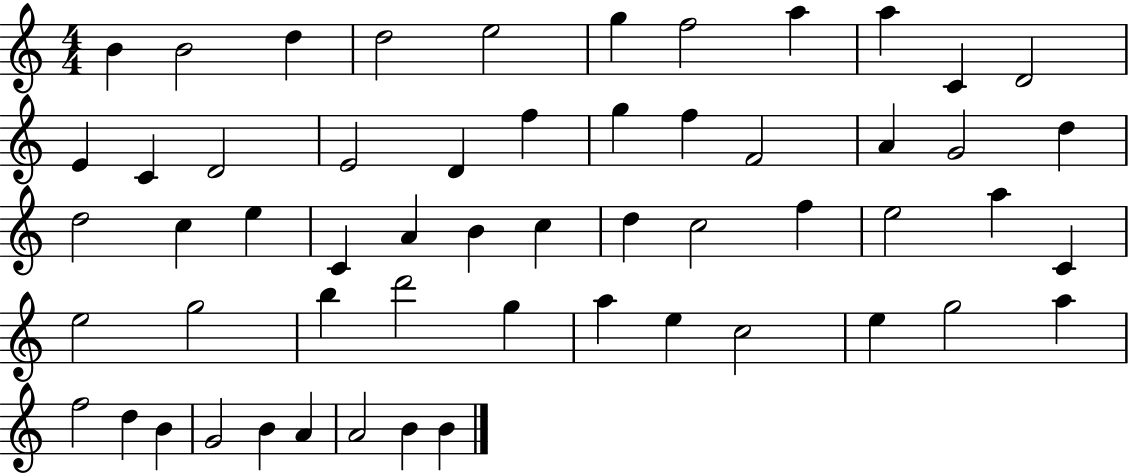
X:1
T:
M:4/4
L:1/8
K:C
B2 B4 d2 | d4 e4 | g2 f4 a2 | a2 C2 D4 |
E2 C2 D4 | E4 D2 f2 | g2 f2 F4 | A2 G4 d2 |
d4 c2 e2 | C2 A2 B2 c2 | d2 c4 f2 | e4 a2 C2 |
e4 g4 | b2 d'4 g2 | a2 e2 c4 | e2 g4 a2 |
f4 d2 B2 | G4 B2 A2 | A4 B2 B2 |]